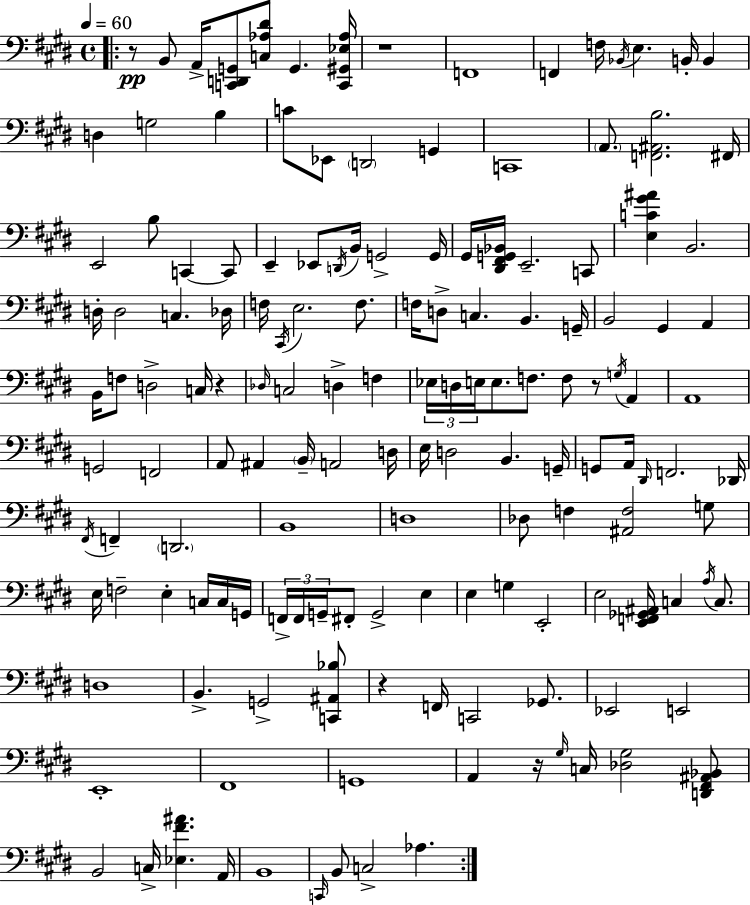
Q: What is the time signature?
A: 4/4